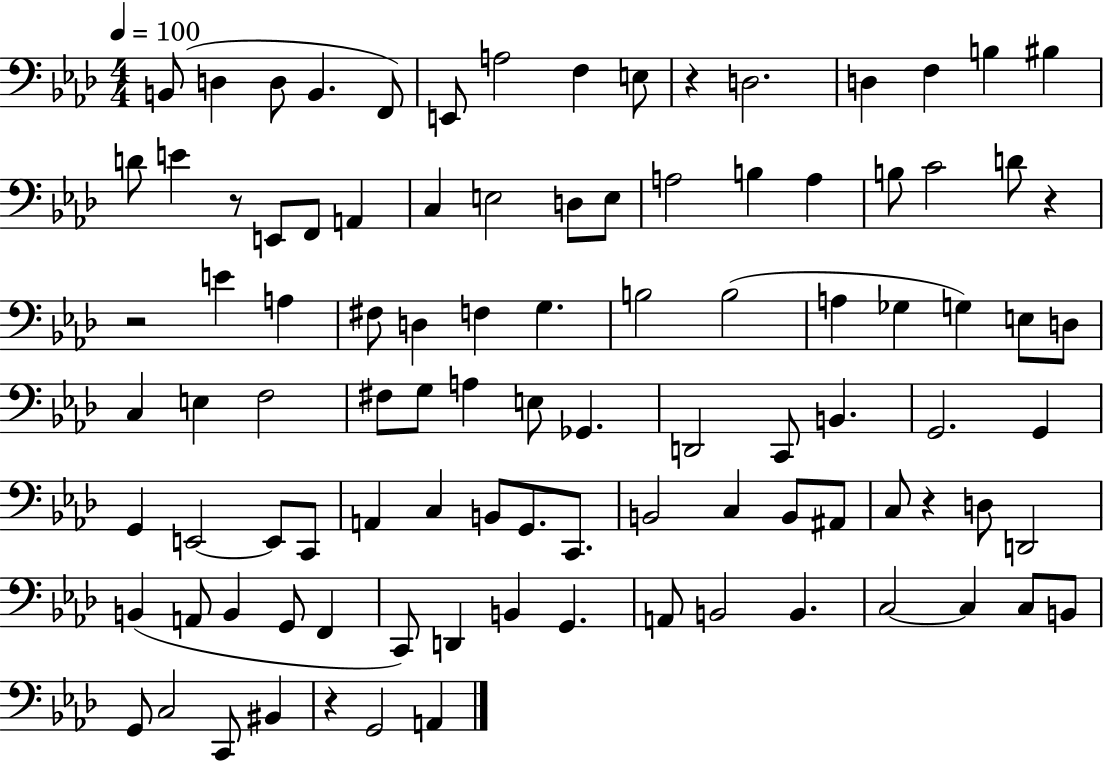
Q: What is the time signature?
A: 4/4